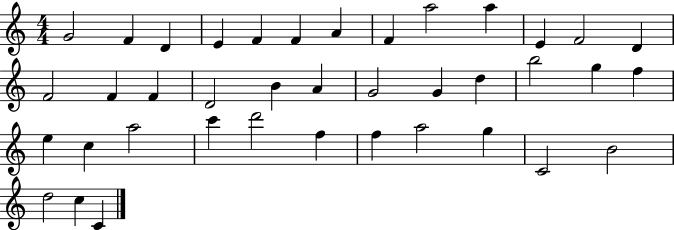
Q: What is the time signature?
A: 4/4